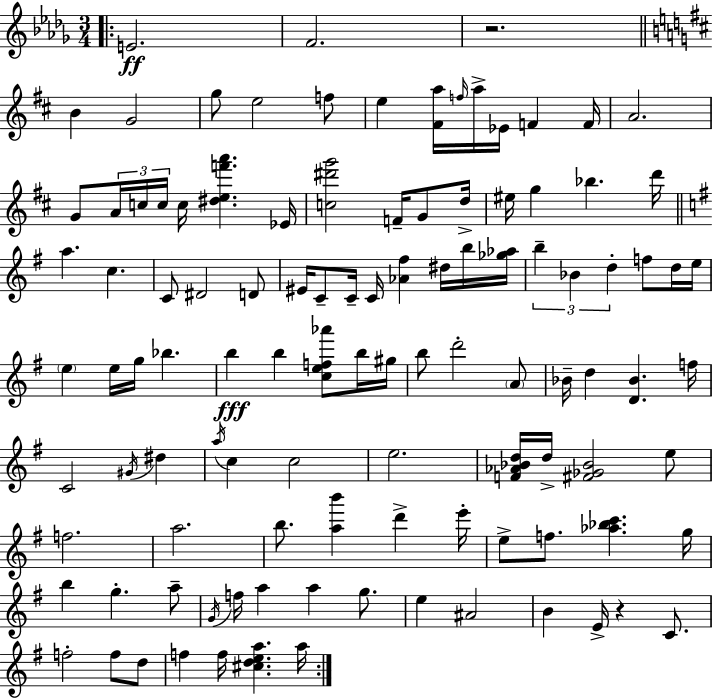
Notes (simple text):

E4/h. F4/h. R/h. B4/q G4/h G5/e E5/h F5/e E5/q [F#4,A5]/s {F5/s} A5/s Eb4/s F4/q F4/s A4/h. G4/e 3(A4/s C5/s C5/s) C5/s [D#5,E5,F6,A6]/q. Eb4/s [C5,D#6,G6]/h F4/s G4/e D5/s E#5/s G5/q Bb5/q. D6/s A5/q. C5/q. C4/e D#4/h D4/e E#4/s C4/e C4/s C4/s [Ab4,F#5]/q D#5/s B5/s [Gb5,Ab5]/s 3(B5/q Bb4/q D5/q) F5/e D5/s E5/s E5/q E5/s G5/s Bb5/q. B5/q B5/q [C5,E5,F5,Ab6]/e B5/s G#5/s B5/e D6/h A4/e Bb4/s D5/q [D4,Bb4]/q. F5/s C4/h {G#4/s} D#5/q {A5/s} C5/q C5/h E5/h. [F4,Ab4,Bb4,D5]/s D5/s [F#4,Gb4,Bb4]/h E5/e F5/h. A5/h. B5/e. [A5,B6]/q D6/q E6/s E5/e F5/e. [Ab5,Bb5,C6]/q. G5/s B5/q G5/q. A5/e {G4/s} F5/s A5/q A5/q G5/e. E5/q A#4/h B4/q E4/s R/q C4/e. F5/h F5/e D5/e F5/q F5/s [C#5,D5,E5,A5]/q. A5/s